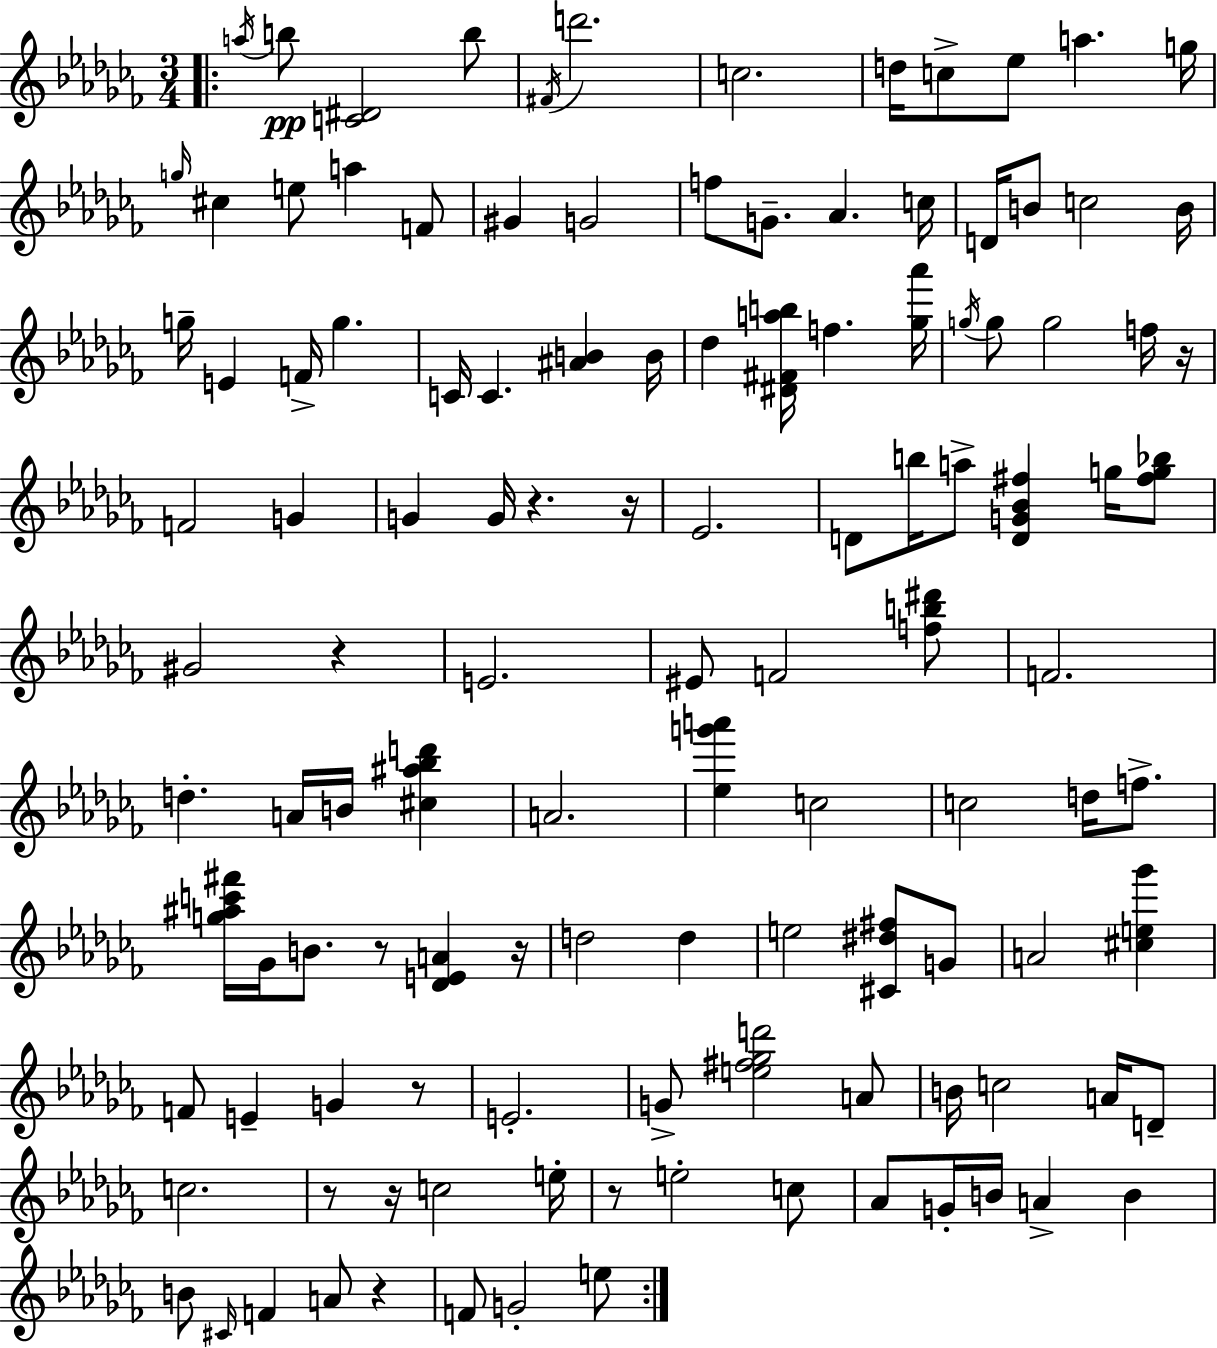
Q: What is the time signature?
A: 3/4